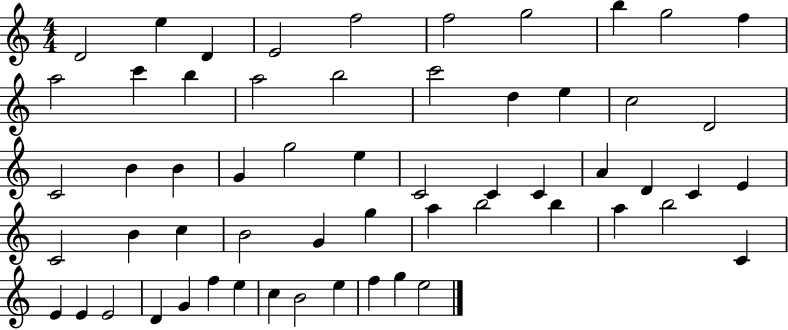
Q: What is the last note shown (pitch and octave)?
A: E5